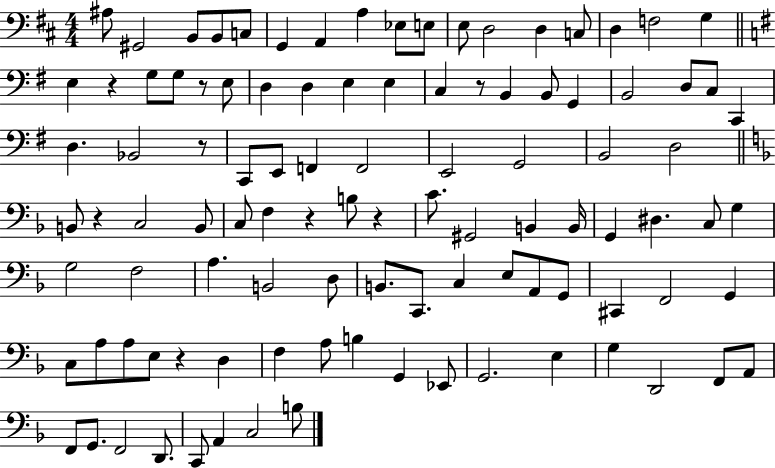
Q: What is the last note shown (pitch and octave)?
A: B3